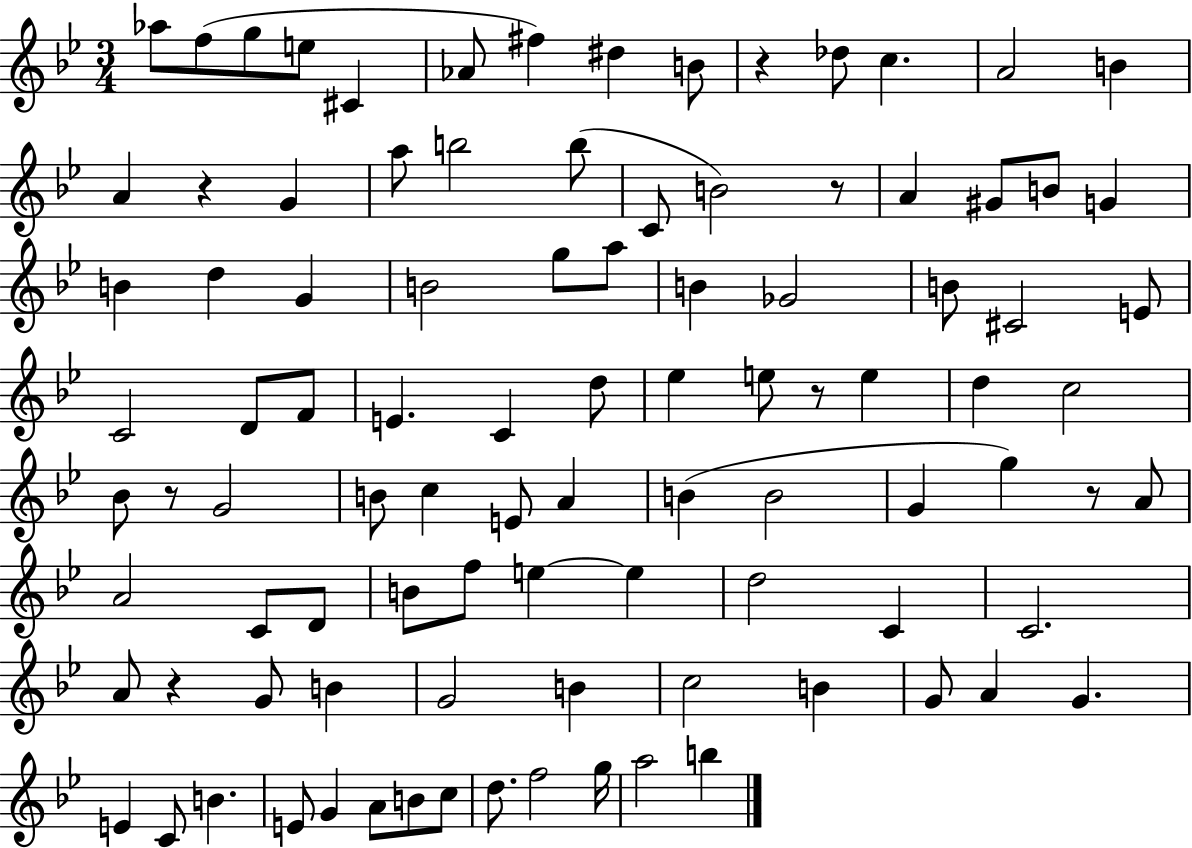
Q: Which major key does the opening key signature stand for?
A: Bb major